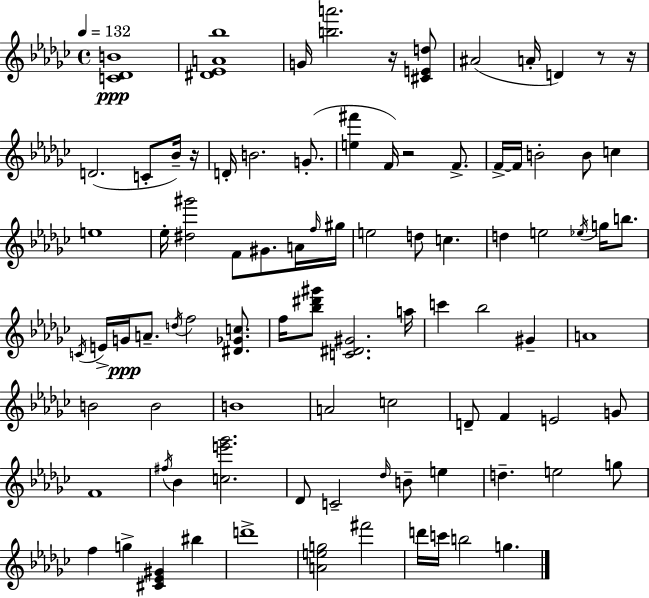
{
  \clef treble
  \time 4/4
  \defaultTimeSignature
  \key ees \minor
  \tempo 4 = 132
  <c' des' b'>1\ppp | <dis' ees' a' bes''>1 | g'16 <b'' a'''>2. r16 <cis' e' d''>8 | ais'2( a'16-. d'4) r8 r16 | \break d'2.( c'8-. bes'16--) r16 | d'16-. b'2. g'8.-.( | <e'' fis'''>4 f'16) r2 f'8.-> | f'16->~ f'16 b'2-. b'8 c''4 | \break e''1 | ees''16-. <dis'' gis'''>2 f'8 gis'8. a'16 \grace { f''16 } gis''16 | e''2 d''8 c''4. | d''4 e''2 \acciaccatura { ees''16 } g''16 b''8. | \break \acciaccatura { c'16 } e'16-> g'16\ppp a'8.-- \acciaccatura { d''16 } f''2 <dis' ges' c''>8. | f''16 <bes'' dis''' gis'''>8 <c' dis' gis'>2. a''16 | c'''4 bes''2 gis'4-- | a'1 | \break b'2 b'2 | b'1 | a'2 c''2 | d'8-- f'4 e'2 g'8 | \break f'1 | \acciaccatura { fis''16 } bes'4 <c'' e''' ges'''>2. | des'8 c'2-- \grace { des''16 } b'8-- e''4 | d''4.-- e''2 g''8 | \break f''4 g''4-> <cis' ees' gis'>4 bis''4 | d'''1-> | <a' e'' g''>2 fis'''2 | d'''16 c'''16 b''2 g''4. | \break \bar "|."
}